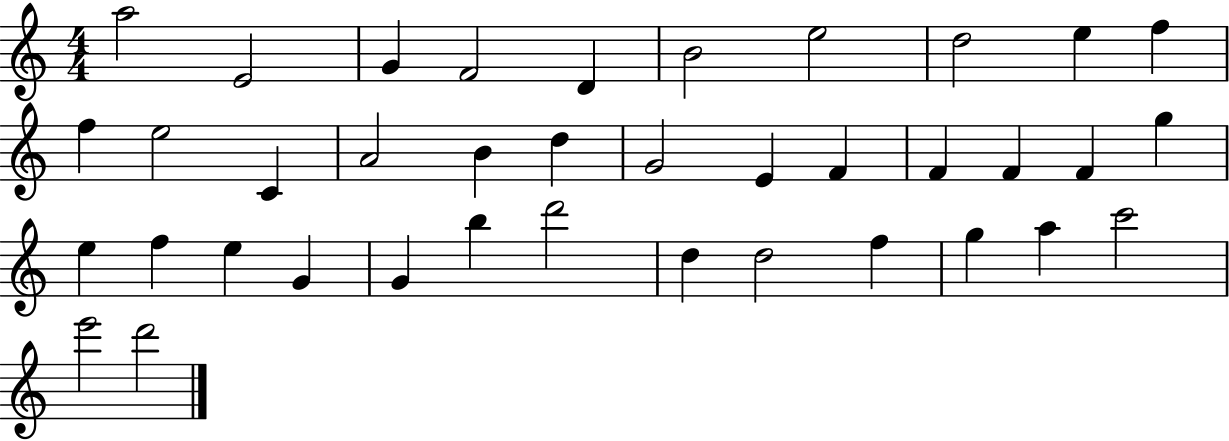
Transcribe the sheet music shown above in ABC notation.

X:1
T:
M:4/4
L:1/8
K:C
a4 E4 | G2 F4 D2 | B4 e4 | d4 e2 f2 |
f2 e4 C2 | A4 B2 d2 | G4 E2 F2 | F2 F2 F2 g2 |
e2 f2 e2 G2 | G2 b2 d'4 | d2 d4 f2 | g2 a2 c'4 |
e'4 d'4 |]